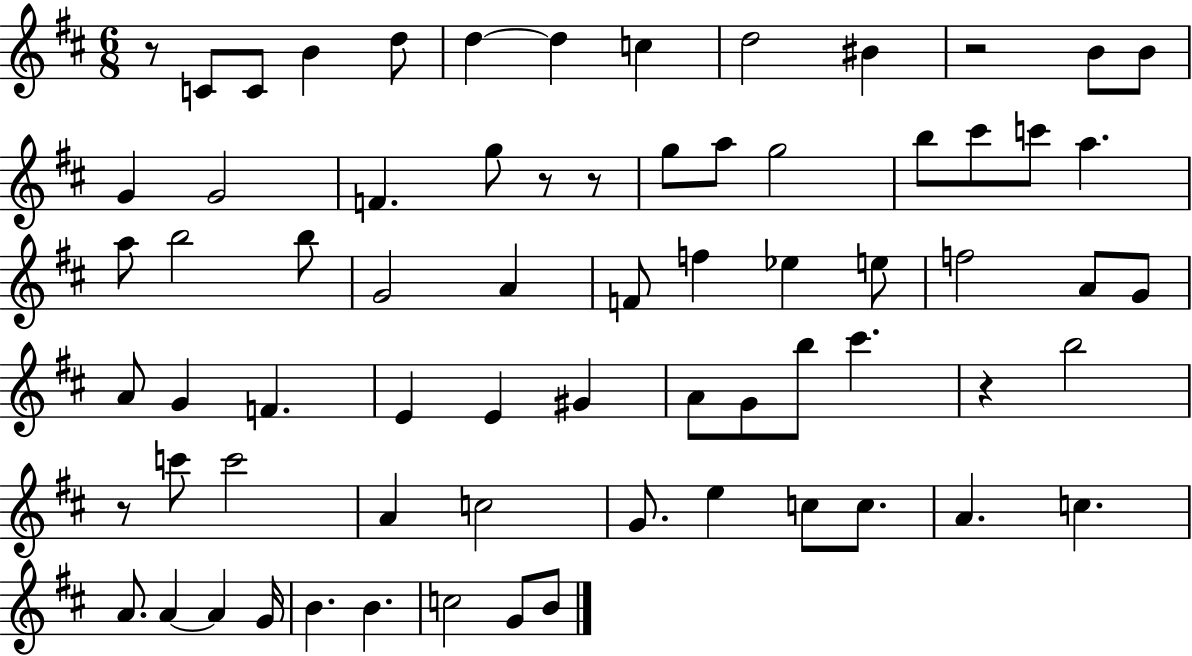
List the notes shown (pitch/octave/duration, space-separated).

R/e C4/e C4/e B4/q D5/e D5/q D5/q C5/q D5/h B#4/q R/h B4/e B4/e G4/q G4/h F4/q. G5/e R/e R/e G5/e A5/e G5/h B5/e C#6/e C6/e A5/q. A5/e B5/h B5/e G4/h A4/q F4/e F5/q Eb5/q E5/e F5/h A4/e G4/e A4/e G4/q F4/q. E4/q E4/q G#4/q A4/e G4/e B5/e C#6/q. R/q B5/h R/e C6/e C6/h A4/q C5/h G4/e. E5/q C5/e C5/e. A4/q. C5/q. A4/e. A4/q A4/q G4/s B4/q. B4/q. C5/h G4/e B4/e